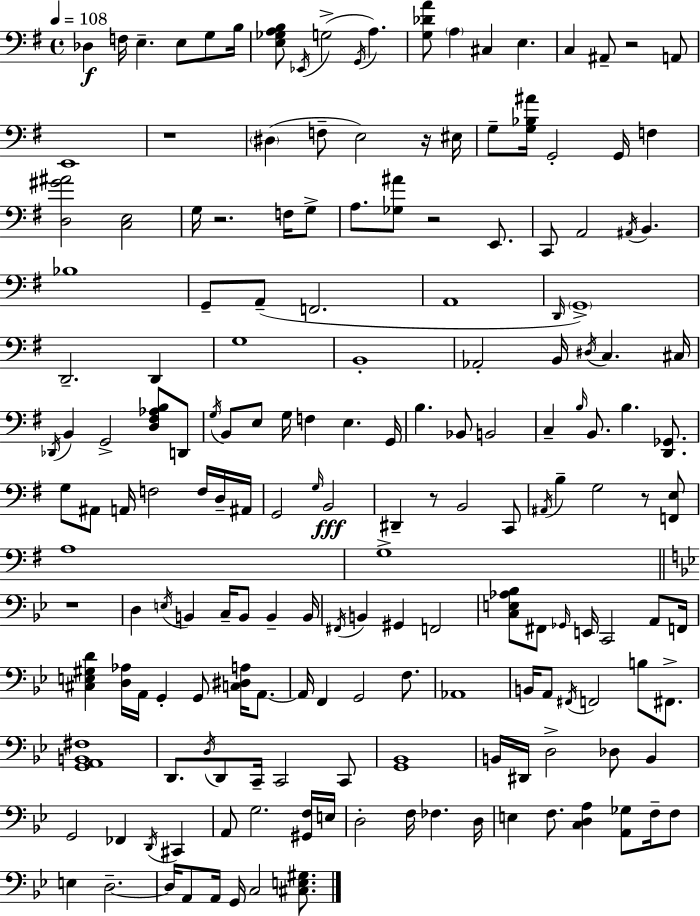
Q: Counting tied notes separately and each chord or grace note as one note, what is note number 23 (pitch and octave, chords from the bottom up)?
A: E#3